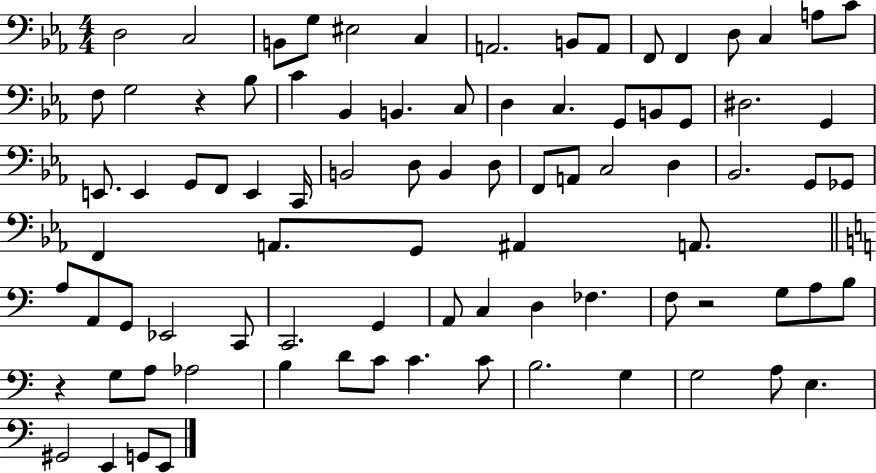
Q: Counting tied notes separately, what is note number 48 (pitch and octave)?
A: A2